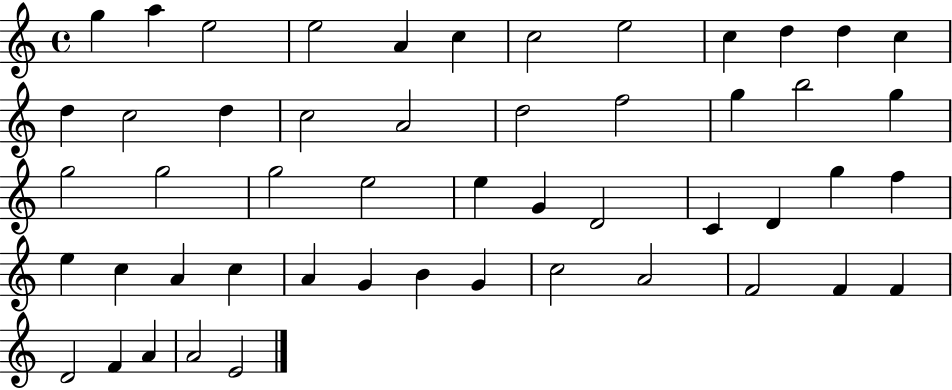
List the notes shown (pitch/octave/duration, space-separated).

G5/q A5/q E5/h E5/h A4/q C5/q C5/h E5/h C5/q D5/q D5/q C5/q D5/q C5/h D5/q C5/h A4/h D5/h F5/h G5/q B5/h G5/q G5/h G5/h G5/h E5/h E5/q G4/q D4/h C4/q D4/q G5/q F5/q E5/q C5/q A4/q C5/q A4/q G4/q B4/q G4/q C5/h A4/h F4/h F4/q F4/q D4/h F4/q A4/q A4/h E4/h